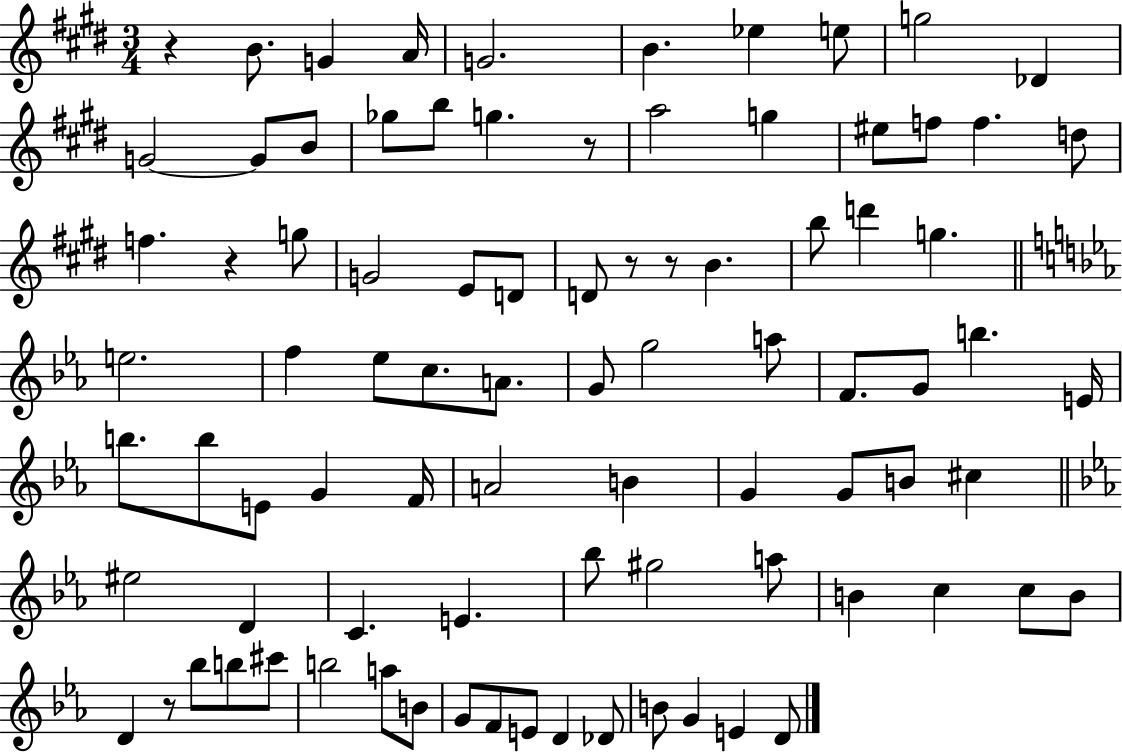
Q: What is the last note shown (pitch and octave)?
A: D4